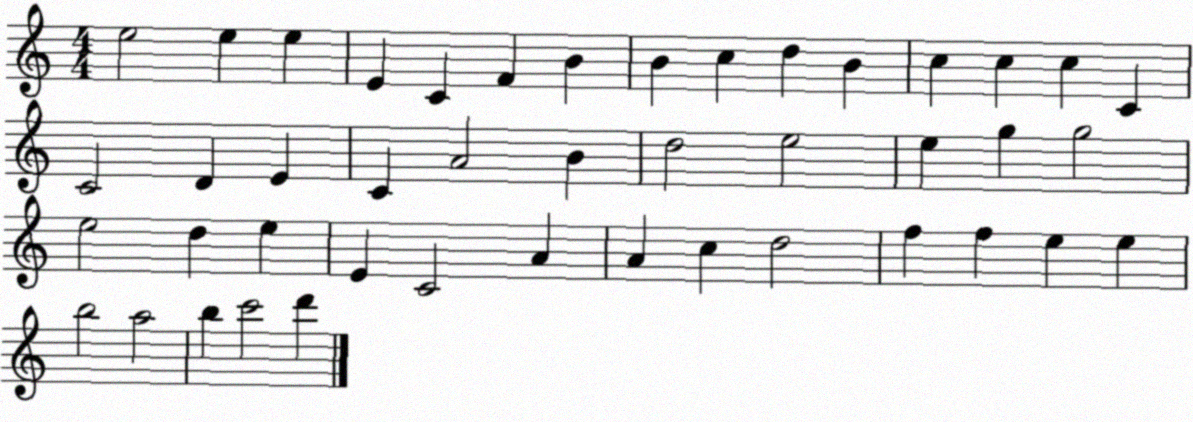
X:1
T:
M:4/4
L:1/8
K:C
e4 e2 e2 | E2 C2 F2 B2 | B2 c2 d2 B2 | c2 c2 c2 C2 |
C4 D2 E2 | C2 A4 B2 | d4 e4 | e2 g2 g4 |
e4 d2 e2 | E2 C4 A2 | A2 c2 d4 | f2 f2 e2 e2 |
b4 a4 | b2 c'4 d'2 |]